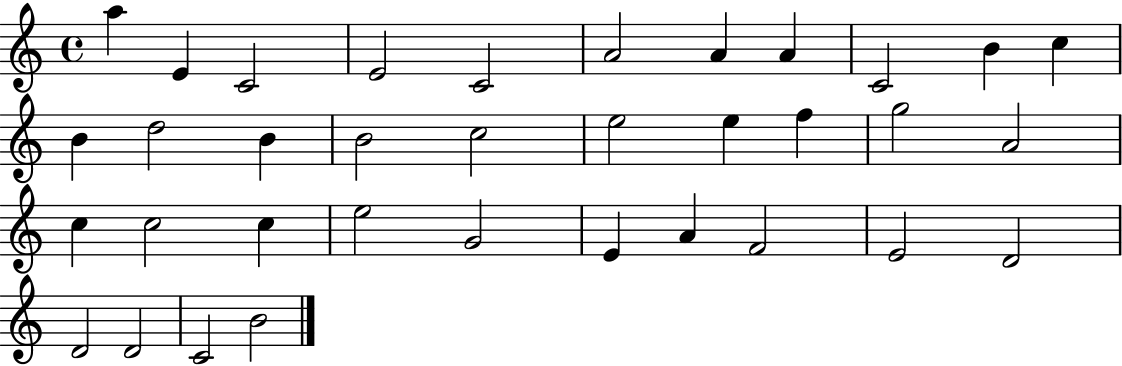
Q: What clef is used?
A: treble